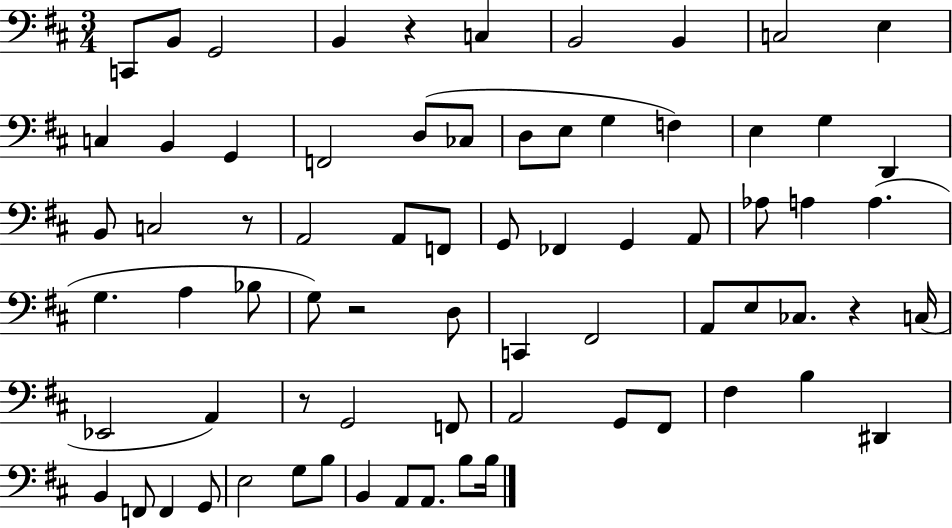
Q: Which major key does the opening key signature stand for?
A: D major